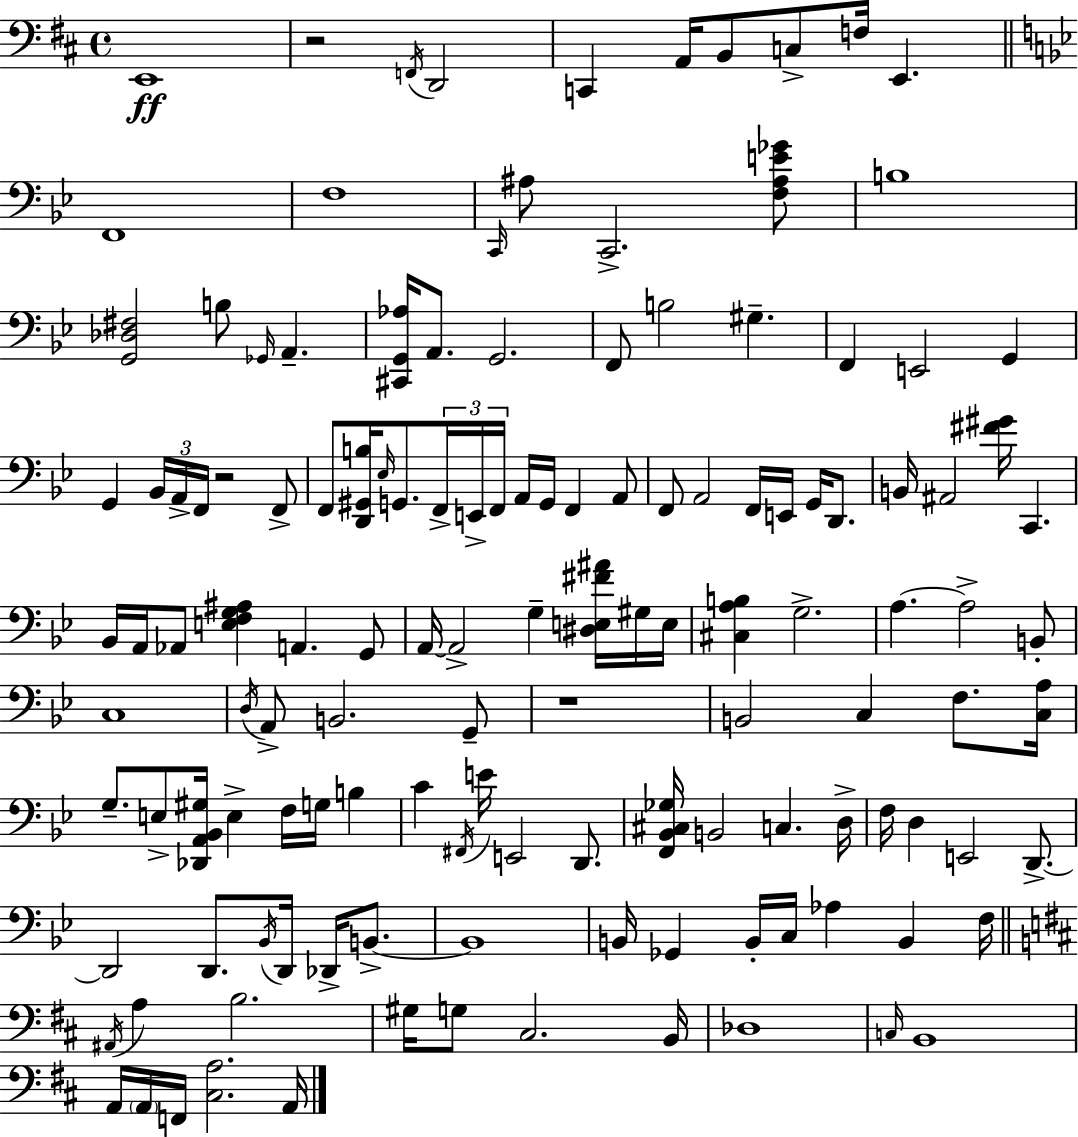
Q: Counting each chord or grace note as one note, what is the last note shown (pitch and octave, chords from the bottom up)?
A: A2